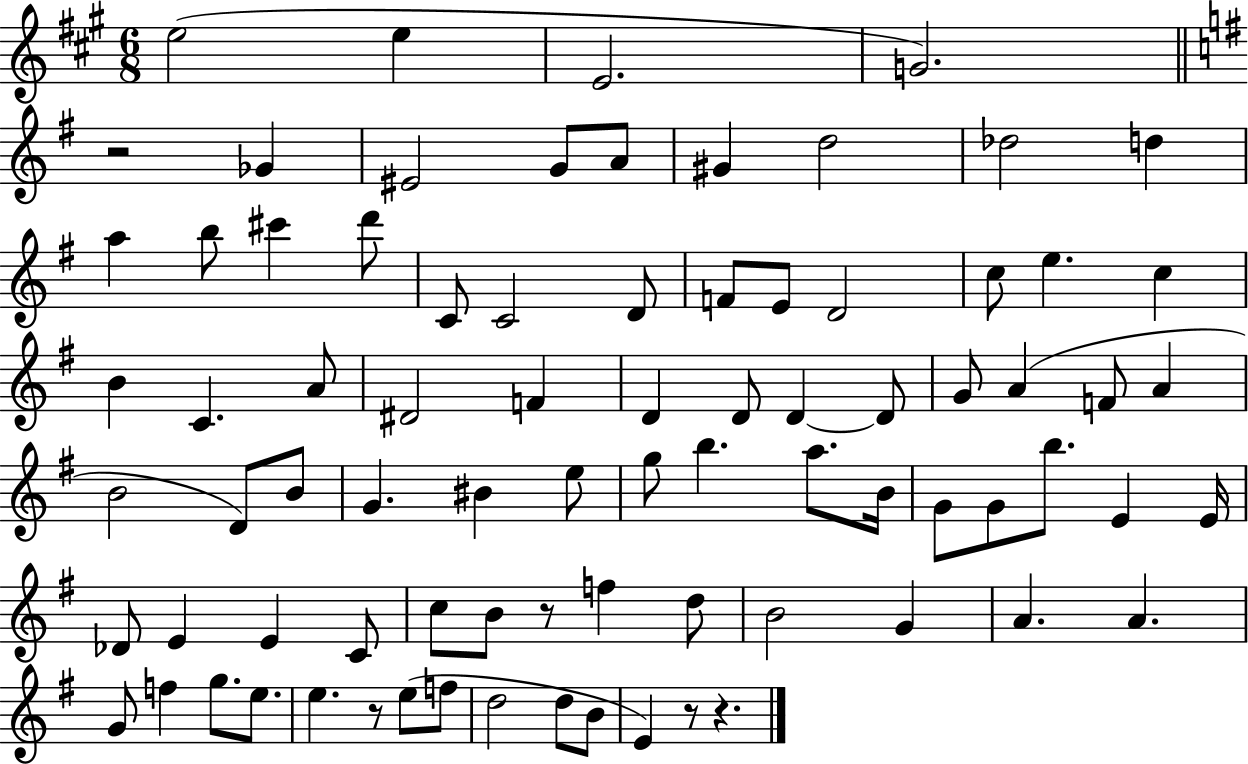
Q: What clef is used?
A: treble